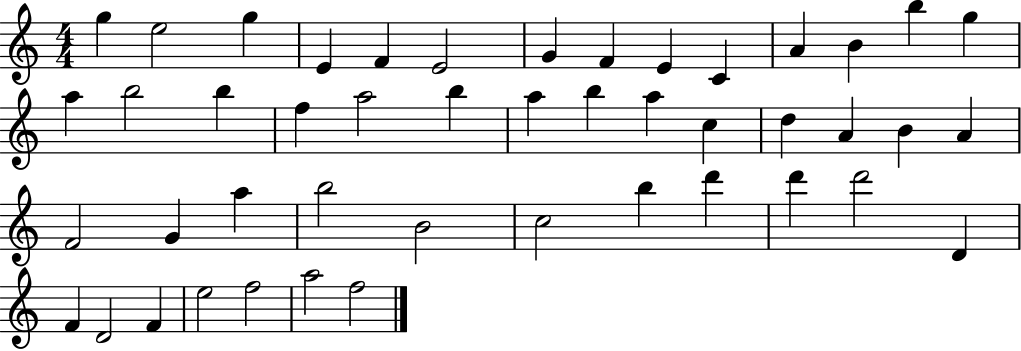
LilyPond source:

{
  \clef treble
  \numericTimeSignature
  \time 4/4
  \key c \major
  g''4 e''2 g''4 | e'4 f'4 e'2 | g'4 f'4 e'4 c'4 | a'4 b'4 b''4 g''4 | \break a''4 b''2 b''4 | f''4 a''2 b''4 | a''4 b''4 a''4 c''4 | d''4 a'4 b'4 a'4 | \break f'2 g'4 a''4 | b''2 b'2 | c''2 b''4 d'''4 | d'''4 d'''2 d'4 | \break f'4 d'2 f'4 | e''2 f''2 | a''2 f''2 | \bar "|."
}